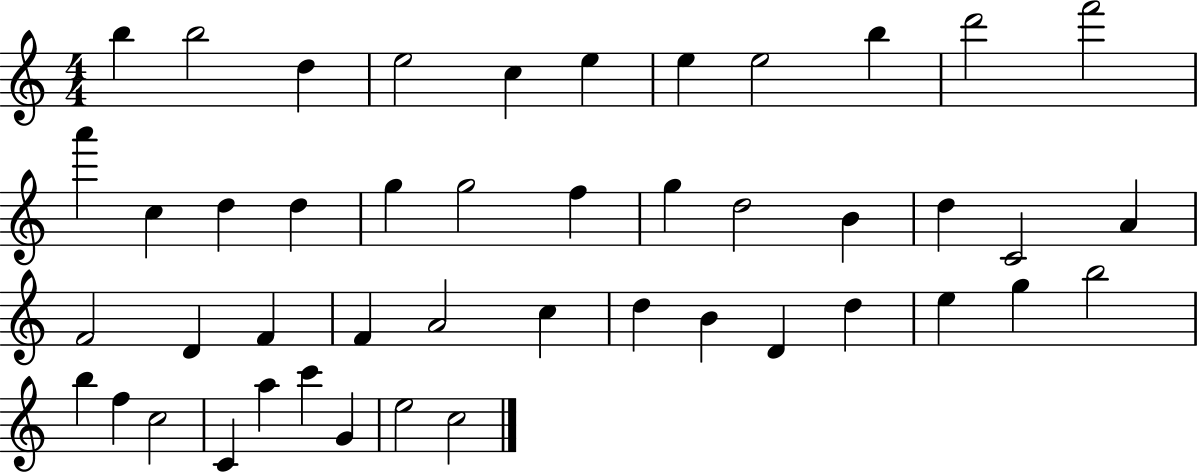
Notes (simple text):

B5/q B5/h D5/q E5/h C5/q E5/q E5/q E5/h B5/q D6/h F6/h A6/q C5/q D5/q D5/q G5/q G5/h F5/q G5/q D5/h B4/q D5/q C4/h A4/q F4/h D4/q F4/q F4/q A4/h C5/q D5/q B4/q D4/q D5/q E5/q G5/q B5/h B5/q F5/q C5/h C4/q A5/q C6/q G4/q E5/h C5/h